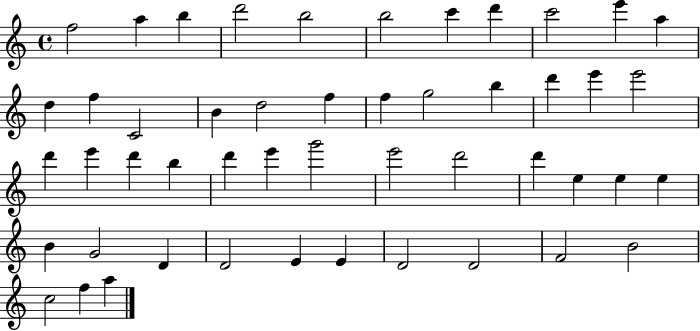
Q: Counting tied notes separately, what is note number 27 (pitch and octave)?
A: B5